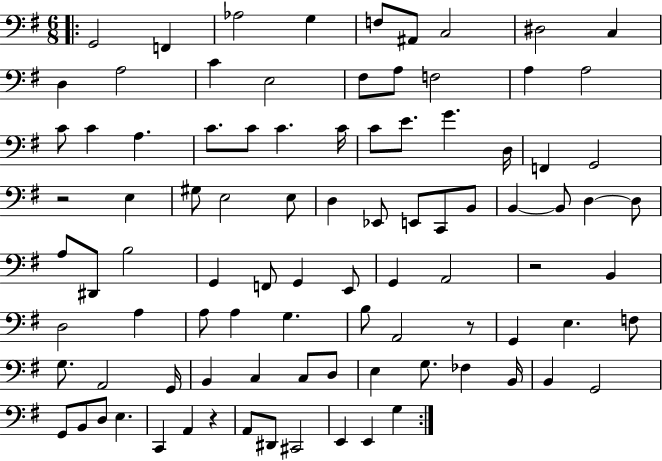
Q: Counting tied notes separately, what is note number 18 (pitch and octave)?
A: A3